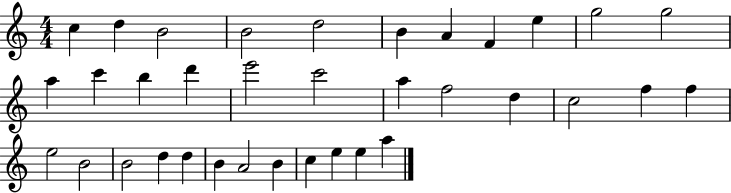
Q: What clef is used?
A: treble